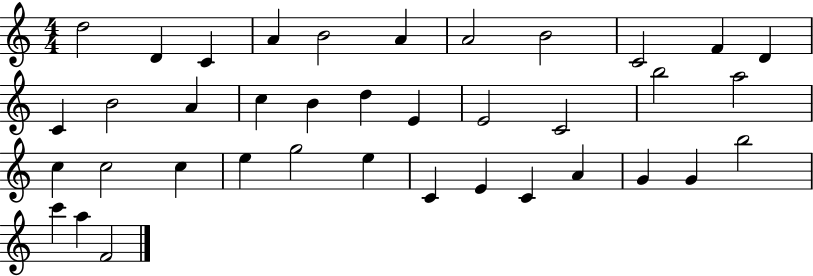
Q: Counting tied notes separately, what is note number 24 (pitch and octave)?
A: C5